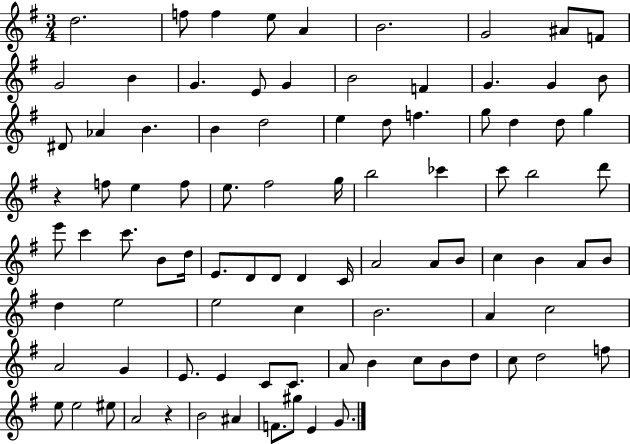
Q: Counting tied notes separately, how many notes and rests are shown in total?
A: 92